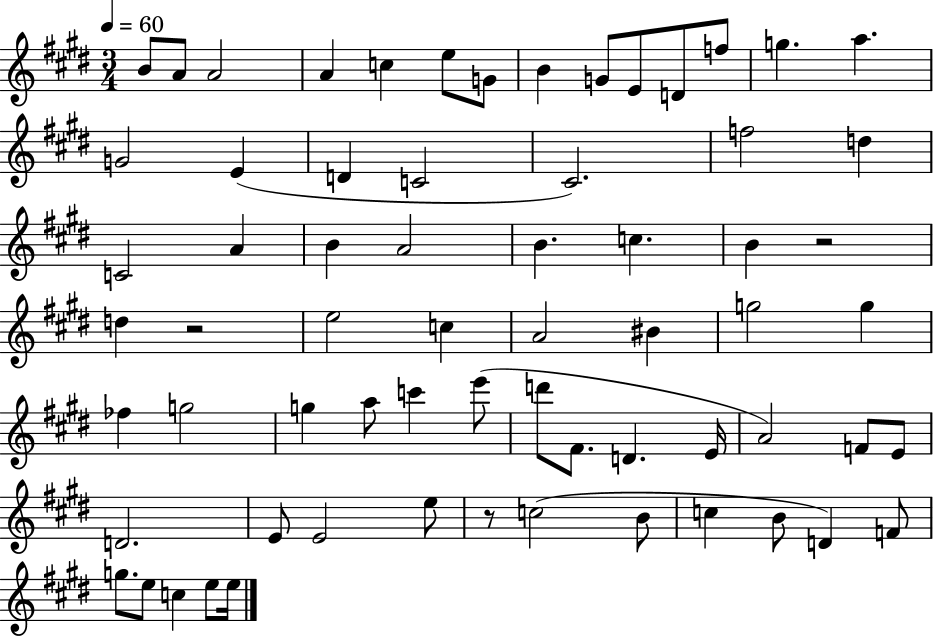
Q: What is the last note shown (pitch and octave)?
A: E5